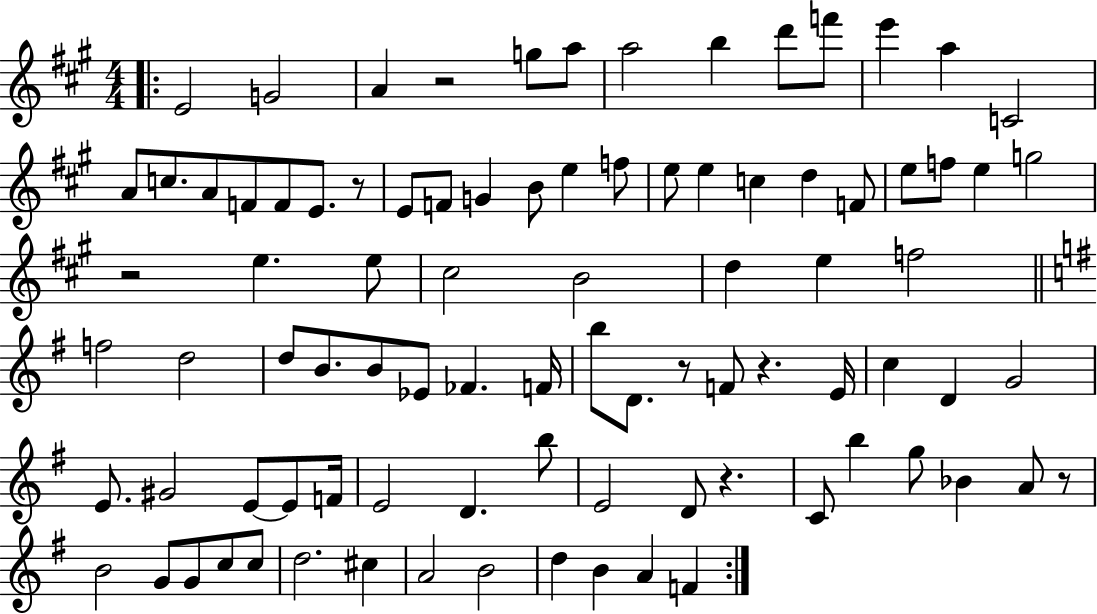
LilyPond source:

{
  \clef treble
  \numericTimeSignature
  \time 4/4
  \key a \major
  \repeat volta 2 { \bar ".|:" e'2 g'2 | a'4 r2 g''8 a''8 | a''2 b''4 d'''8 f'''8 | e'''4 a''4 c'2 | \break a'8 c''8. a'8 f'8 f'8 e'8. r8 | e'8 f'8 g'4 b'8 e''4 f''8 | e''8 e''4 c''4 d''4 f'8 | e''8 f''8 e''4 g''2 | \break r2 e''4. e''8 | cis''2 b'2 | d''4 e''4 f''2 | \bar "||" \break \key e \minor f''2 d''2 | d''8 b'8. b'8 ees'8 fes'4. f'16 | b''8 d'8. r8 f'8 r4. e'16 | c''4 d'4 g'2 | \break e'8. gis'2 e'8~ e'8 f'16 | e'2 d'4. b''8 | e'2 d'8 r4. | c'8 b''4 g''8 bes'4 a'8 r8 | \break b'2 g'8 g'8 c''8 c''8 | d''2. cis''4 | a'2 b'2 | d''4 b'4 a'4 f'4 | \break }
}